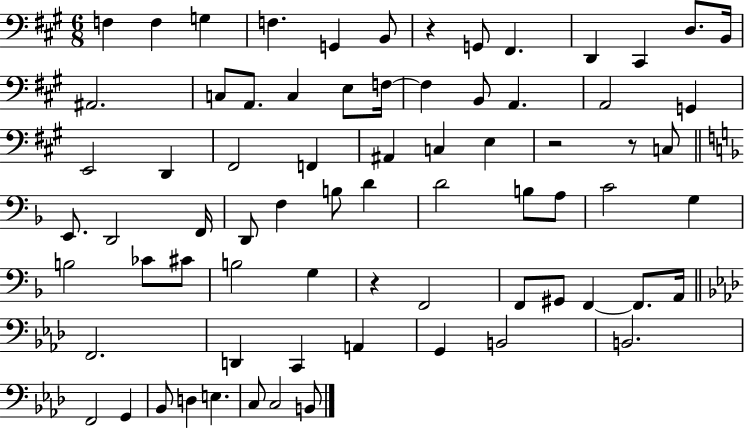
F3/q F3/q G3/q F3/q. G2/q B2/e R/q G2/e F#2/q. D2/q C#2/q D3/e. B2/s A#2/h. C3/e A2/e. C3/q E3/e F3/s F3/q B2/e A2/q. A2/h G2/q E2/h D2/q F#2/h F2/q A#2/q C3/q E3/q R/h R/e C3/e E2/e. D2/h F2/s D2/e F3/q B3/e D4/q D4/h B3/e A3/e C4/h G3/q B3/h Cb4/e C#4/e B3/h G3/q R/q F2/h F2/e G#2/e F2/q F2/e. A2/s F2/h. D2/q C2/q A2/q G2/q B2/h B2/h. F2/h G2/q Bb2/e D3/q E3/q. C3/e C3/h B2/e